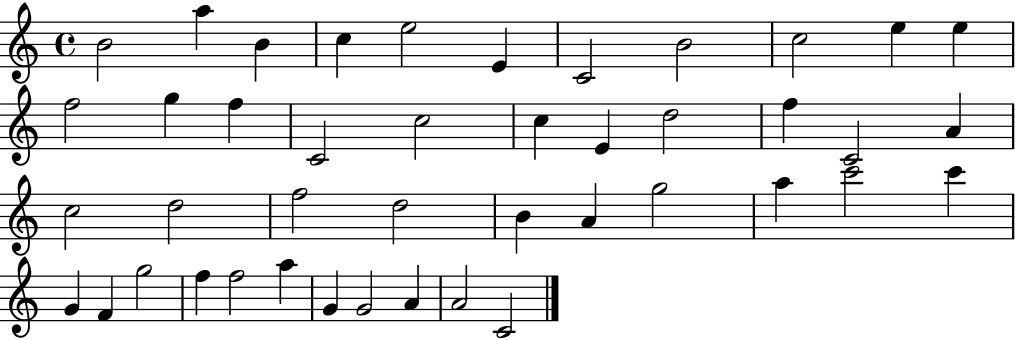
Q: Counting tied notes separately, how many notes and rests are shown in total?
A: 43